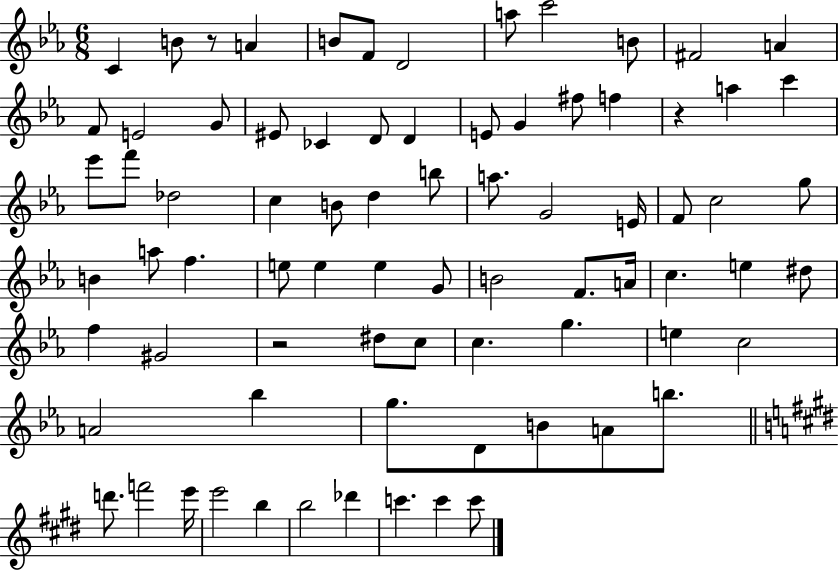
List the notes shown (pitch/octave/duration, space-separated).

C4/q B4/e R/e A4/q B4/e F4/e D4/h A5/e C6/h B4/e F#4/h A4/q F4/e E4/h G4/e E#4/e Cb4/q D4/e D4/q E4/e G4/q F#5/e F5/q R/q A5/q C6/q Eb6/e F6/e Db5/h C5/q B4/e D5/q B5/e A5/e. G4/h E4/s F4/e C5/h G5/e B4/q A5/e F5/q. E5/e E5/q E5/q G4/e B4/h F4/e. A4/s C5/q. E5/q D#5/e F5/q G#4/h R/h D#5/e C5/e C5/q. G5/q. E5/q C5/h A4/h Bb5/q G5/e. D4/e B4/e A4/e B5/e. D6/e. F6/h E6/s E6/h B5/q B5/h Db6/q C6/q. C6/q C6/e